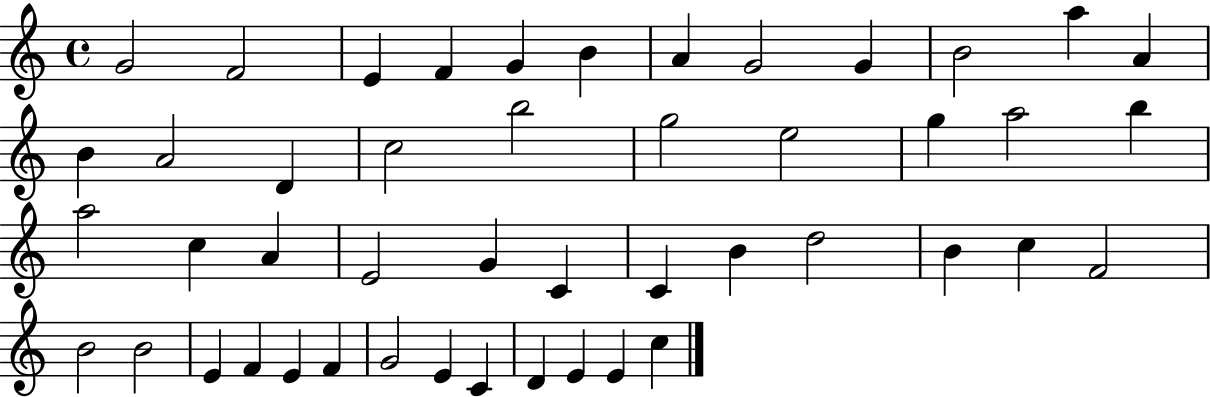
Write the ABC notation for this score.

X:1
T:
M:C
L:1/8
K:C
G4 F4 | E2 F2 G2 B2 | A2 G4 G2 | B4 a2 A2 |
B2 A4 D2 | c4 b4 | g4 e4 | g2 a4 b2 |
a4 c2 A2 | E4 G2 C2 | C2 B2 d4 | B2 c2 F4 |
B4 B4 | E2 F2 E2 F2 | G4 E2 C2 | D2 E2 E2 c2 |]